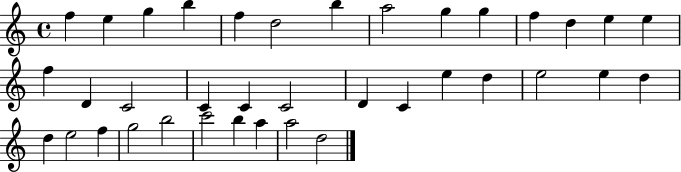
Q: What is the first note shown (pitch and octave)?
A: F5